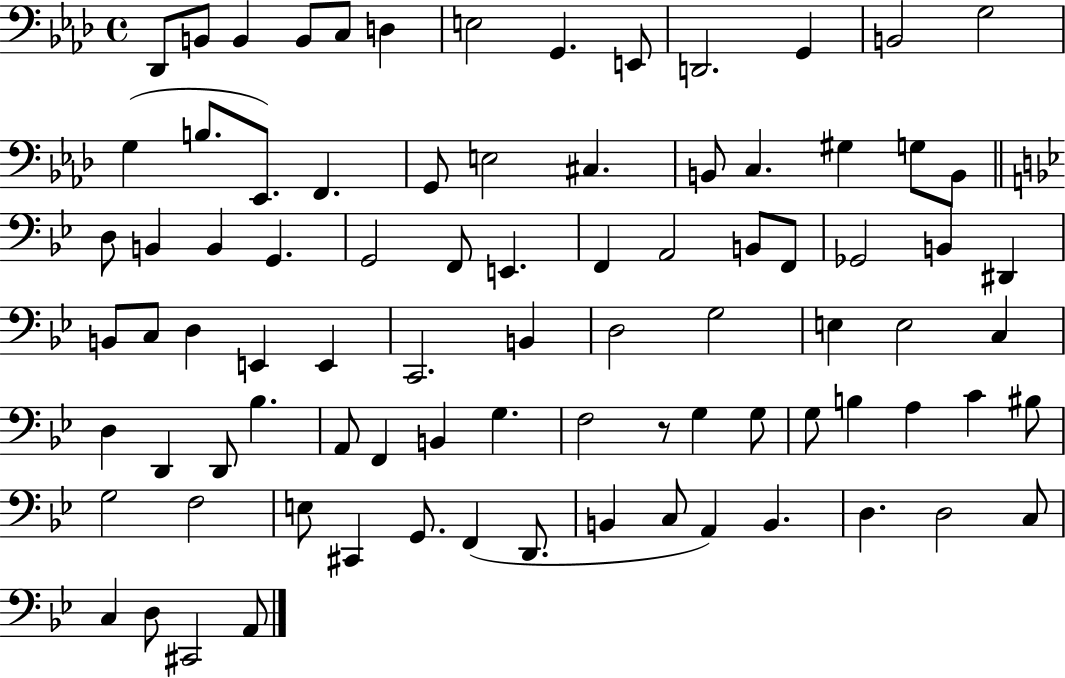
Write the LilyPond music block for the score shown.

{
  \clef bass
  \time 4/4
  \defaultTimeSignature
  \key aes \major
  des,8 b,8 b,4 b,8 c8 d4 | e2 g,4. e,8 | d,2. g,4 | b,2 g2 | \break g4( b8. ees,8.) f,4. | g,8 e2 cis4. | b,8 c4. gis4 g8 b,8 | \bar "||" \break \key bes \major d8 b,4 b,4 g,4. | g,2 f,8 e,4. | f,4 a,2 b,8 f,8 | ges,2 b,4 dis,4 | \break b,8 c8 d4 e,4 e,4 | c,2. b,4 | d2 g2 | e4 e2 c4 | \break d4 d,4 d,8 bes4. | a,8 f,4 b,4 g4. | f2 r8 g4 g8 | g8 b4 a4 c'4 bis8 | \break g2 f2 | e8 cis,4 g,8. f,4( d,8. | b,4 c8 a,4) b,4. | d4. d2 c8 | \break c4 d8 cis,2 a,8 | \bar "|."
}